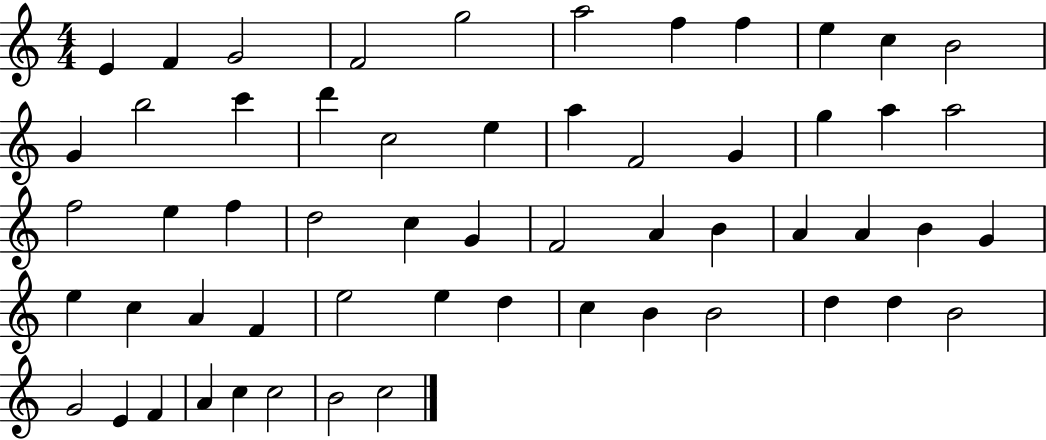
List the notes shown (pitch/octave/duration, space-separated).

E4/q F4/q G4/h F4/h G5/h A5/h F5/q F5/q E5/q C5/q B4/h G4/q B5/h C6/q D6/q C5/h E5/q A5/q F4/h G4/q G5/q A5/q A5/h F5/h E5/q F5/q D5/h C5/q G4/q F4/h A4/q B4/q A4/q A4/q B4/q G4/q E5/q C5/q A4/q F4/q E5/h E5/q D5/q C5/q B4/q B4/h D5/q D5/q B4/h G4/h E4/q F4/q A4/q C5/q C5/h B4/h C5/h